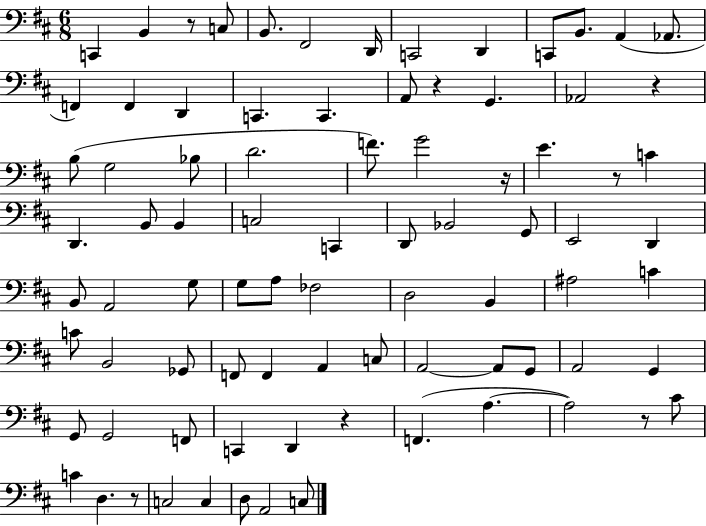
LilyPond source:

{
  \clef bass
  \numericTimeSignature
  \time 6/8
  \key d \major
  c,4 b,4 r8 c8 | b,8. fis,2 d,16 | c,2 d,4 | c,8 b,8. a,4( aes,8. | \break f,4) f,4 d,4 | c,4. c,4. | a,8 r4 g,4. | aes,2 r4 | \break b8( g2 bes8 | d'2. | f'8.) g'2 r16 | e'4. r8 c'4 | \break d,4. b,8 b,4 | c2 c,4 | d,8 bes,2 g,8 | e,2 d,4 | \break b,8 a,2 g8 | g8 a8 fes2 | d2 b,4 | ais2 c'4 | \break c'8 b,2 ges,8 | f,8 f,4 a,4 c8 | a,2~ a,8 g,8 | a,2 g,4 | \break g,8 g,2 f,8 | c,4 d,4 r4 | f,4.( a4.~ | a2) r8 cis'8 | \break c'4 d4. r8 | c2 c4 | d8 a,2 c8 | \bar "|."
}